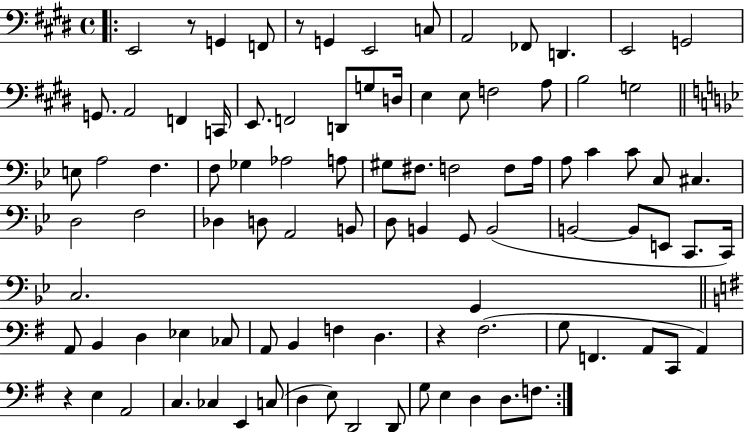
{
  \clef bass
  \time 4/4
  \defaultTimeSignature
  \key e \major
  \repeat volta 2 { \bar ".|:" e,2 r8 g,4 f,8 | r8 g,4 e,2 c8 | a,2 fes,8 d,4. | e,2 g,2 | \break g,8. a,2 f,4 c,16 | e,8. f,2 d,8 g8 d16 | e4 e8 f2 a8 | b2 g2 | \break \bar "||" \break \key bes \major e8 a2 f4. | f8 ges4 aes2 a8 | gis8 fis8. f2 f8 a16 | a8 c'4 c'8 c8 cis4. | \break d2 f2 | des4 d8 a,2 b,8 | d8 b,4 g,8 b,2( | b,2~ b,8 e,8 c,8. c,16) | \break c2. g,4 | \bar "||" \break \key g \major a,8 b,4 d4 ees4 ces8 | a,8 b,4 f4 d4. | r4 fis2.( | g8 f,4. a,8 c,8 a,4) | \break r4 e4 a,2 | c4. ces4 e,4 c8( | d4 e8) d,2 d,8 | g8 e4 d4 d8. f8. | \break }
}